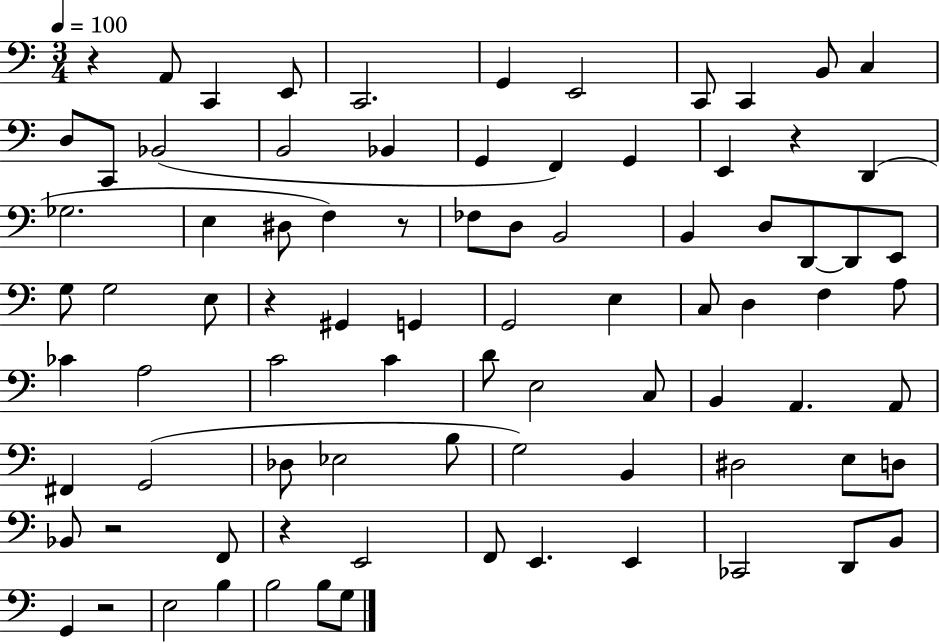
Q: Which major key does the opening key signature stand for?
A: C major